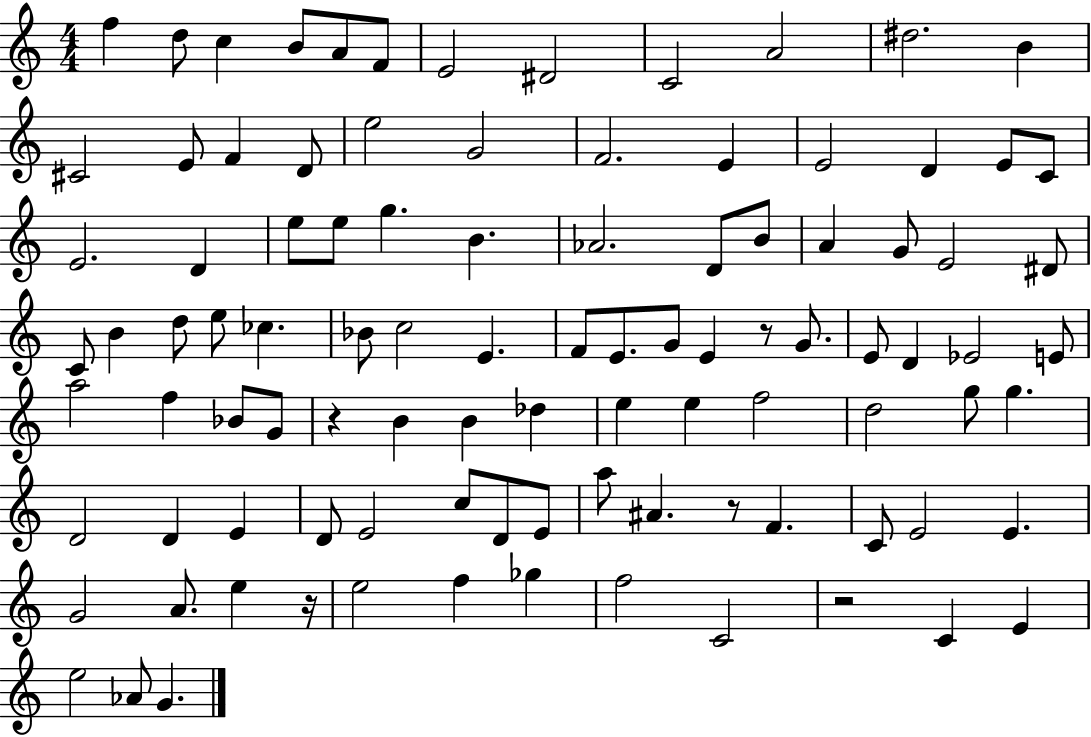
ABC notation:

X:1
T:
M:4/4
L:1/8
K:C
f2 d c2 B A F | E4 ^D4 | C4 A4 | ^d6 B2 |
^C4 E F2 D | e4 G4 | F6 E2 | E4 D2 E C |
E6 D2 | e e g3 B3 | _A6 D B | A2 G E4 ^D |
C B2 d e _c3 | _B c4 E3 | F E3/2 G E2 z G3/2 | E D2 _E4 =E |
a4 f2 _B G | z2 B2 B2 _d2 | e2 e2 f4 | d4 g g3 |
D4 D2 E2 | D E4 c D E | a ^A3 z F3 | C E4 E3 |
G4 A3/2 e2 z/2 | e4 f2 _g2 | f4 C4 | z4 C2 E2 |
e4 _A G3 |]